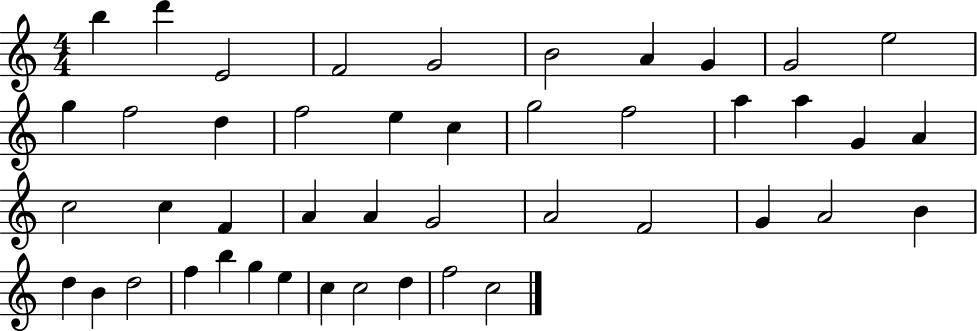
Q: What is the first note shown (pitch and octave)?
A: B5